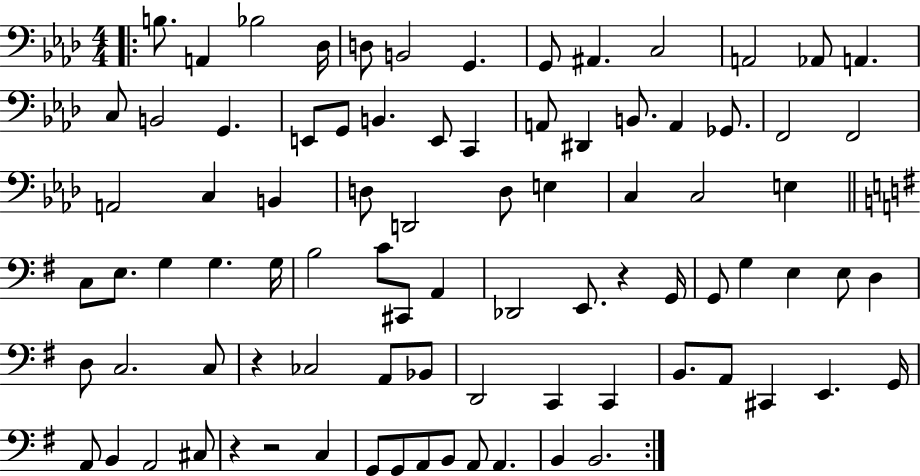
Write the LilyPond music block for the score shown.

{
  \clef bass
  \numericTimeSignature
  \time 4/4
  \key aes \major
  \repeat volta 2 { \bar ".|:" b8. a,4 bes2 des16 | d8 b,2 g,4. | g,8 ais,4. c2 | a,2 aes,8 a,4. | \break c8 b,2 g,4. | e,8 g,8 b,4. e,8 c,4 | a,8 dis,4 b,8. a,4 ges,8. | f,2 f,2 | \break a,2 c4 b,4 | d8 d,2 d8 e4 | c4 c2 e4 | \bar "||" \break \key g \major c8 e8. g4 g4. g16 | b2 c'8 cis,8 a,4 | des,2 e,8. r4 g,16 | g,8 g4 e4 e8 d4 | \break d8 c2. c8 | r4 ces2 a,8 bes,8 | d,2 c,4 c,4 | b,8. a,8 cis,4 e,4. g,16 | \break a,8 b,4 a,2 cis8 | r4 r2 c4 | g,8 g,8 a,8 b,8 a,8 a,4. | b,4 b,2. | \break }
}